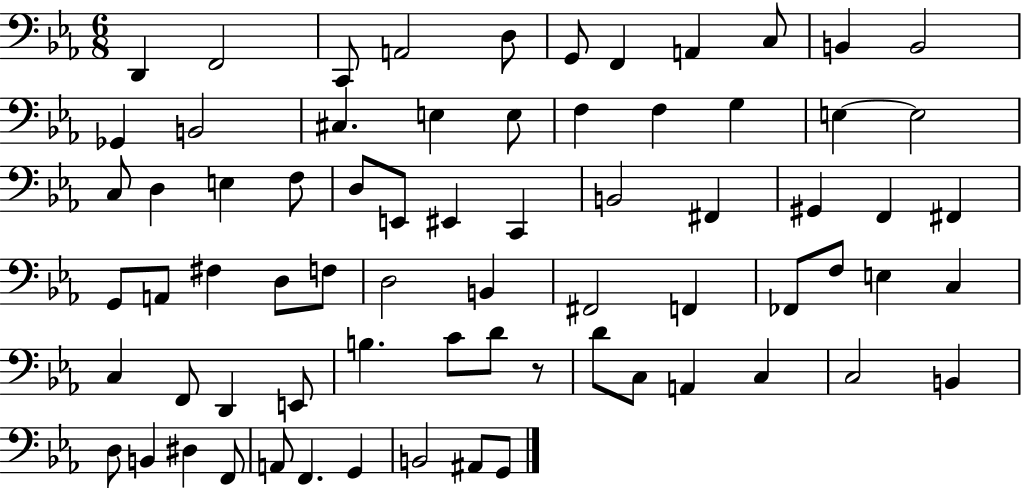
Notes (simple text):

D2/q F2/h C2/e A2/h D3/e G2/e F2/q A2/q C3/e B2/q B2/h Gb2/q B2/h C#3/q. E3/q E3/e F3/q F3/q G3/q E3/q E3/h C3/e D3/q E3/q F3/e D3/e E2/e E#2/q C2/q B2/h F#2/q G#2/q F2/q F#2/q G2/e A2/e F#3/q D3/e F3/e D3/h B2/q F#2/h F2/q Fb2/e F3/e E3/q C3/q C3/q F2/e D2/q E2/e B3/q. C4/e D4/e R/e D4/e C3/e A2/q C3/q C3/h B2/q D3/e B2/q D#3/q F2/e A2/e F2/q. G2/q B2/h A#2/e G2/e